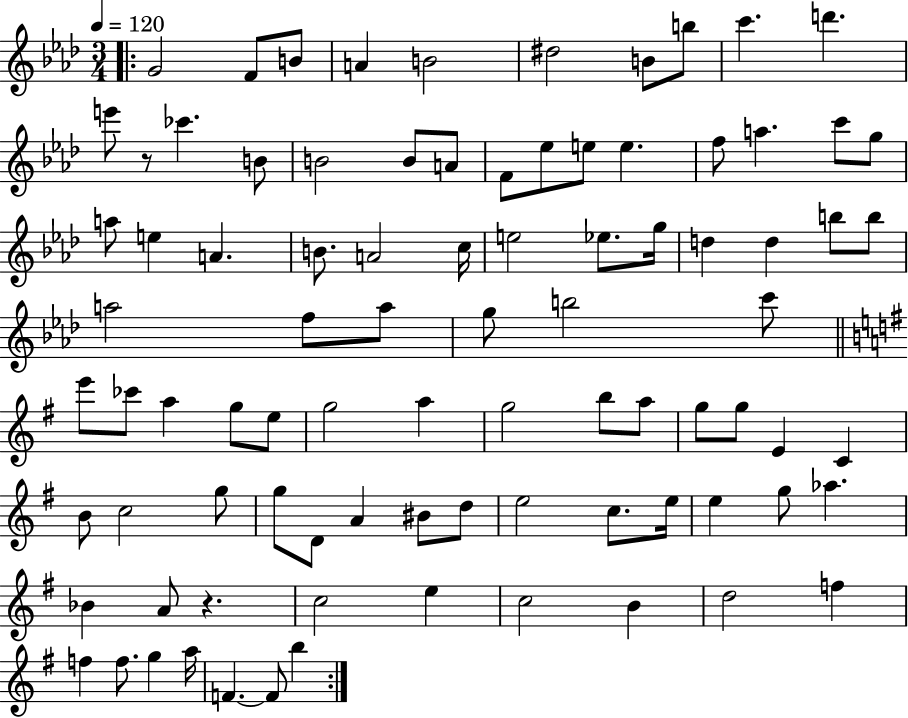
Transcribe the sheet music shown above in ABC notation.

X:1
T:
M:3/4
L:1/8
Q:1/4=120
K:Ab
|: G4 F =B | =A2 =B4 | ^d4 =B =b | c'3 =d'3 |
=e' z _c'3 =B | =B4 =B =A | F e =e =e3 | f =a3 c' g |
=a =e2 =A3 | =B3/2 =A4 c/2 | =e4 _e3/2 g/2 | =d2 =d2 =b =b |
=a4 f =a | g =b4 c' ||
K:G
e' _c' a2 g e | g4 a2 | g4 b a | g g E2 C2 |
B c4 g | g D A2 ^B d | e4 c3/2 e/2 | e2 g _a3 |
_B2 A z3 | c4 e2 | c4 B2 | d4 =f2 |
=f2 =f3/2 g2 a/2 | =F3- =F b2 :|